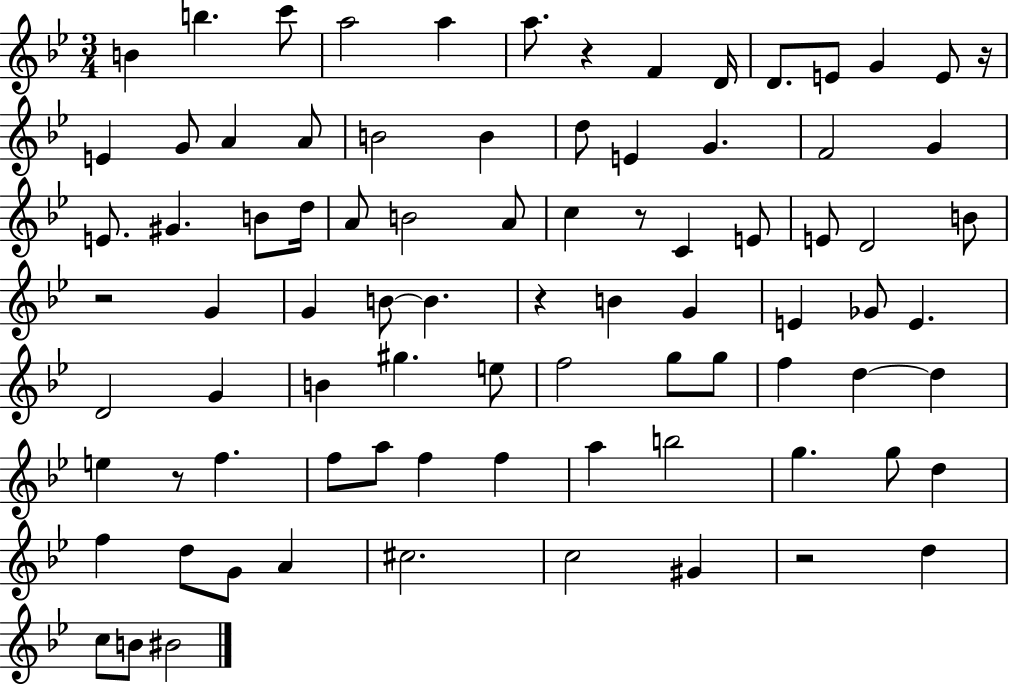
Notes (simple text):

B4/q B5/q. C6/e A5/h A5/q A5/e. R/q F4/q D4/s D4/e. E4/e G4/q E4/e R/s E4/q G4/e A4/q A4/e B4/h B4/q D5/e E4/q G4/q. F4/h G4/q E4/e. G#4/q. B4/e D5/s A4/e B4/h A4/e C5/q R/e C4/q E4/e E4/e D4/h B4/e R/h G4/q G4/q B4/e B4/q. R/q B4/q G4/q E4/q Gb4/e E4/q. D4/h G4/q B4/q G#5/q. E5/e F5/h G5/e G5/e F5/q D5/q D5/q E5/q R/e F5/q. F5/e A5/e F5/q F5/q A5/q B5/h G5/q. G5/e D5/q F5/q D5/e G4/e A4/q C#5/h. C5/h G#4/q R/h D5/q C5/e B4/e B#4/h